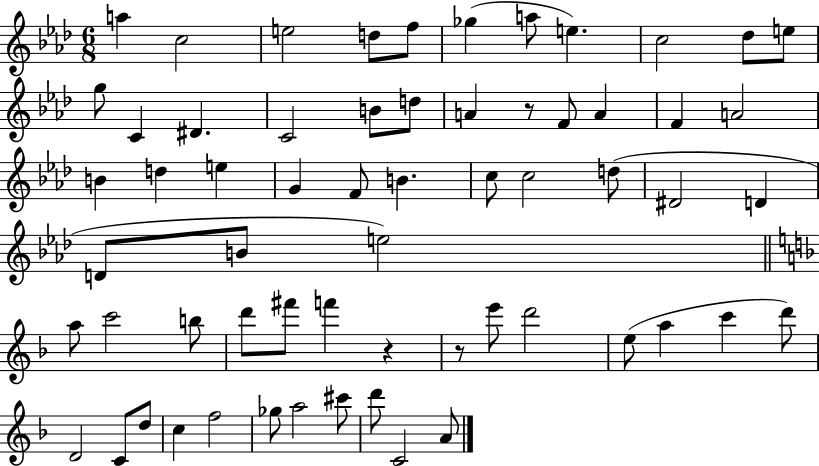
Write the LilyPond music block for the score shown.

{
  \clef treble
  \numericTimeSignature
  \time 6/8
  \key aes \major
  a''4 c''2 | e''2 d''8 f''8 | ges''4( a''8 e''4.) | c''2 des''8 e''8 | \break g''8 c'4 dis'4. | c'2 b'8 d''8 | a'4 r8 f'8 a'4 | f'4 a'2 | \break b'4 d''4 e''4 | g'4 f'8 b'4. | c''8 c''2 d''8( | dis'2 d'4 | \break d'8 b'8 e''2) | \bar "||" \break \key f \major a''8 c'''2 b''8 | d'''8 fis'''8 f'''4 r4 | r8 e'''8 d'''2 | e''8( a''4 c'''4 d'''8) | \break d'2 c'8 d''8 | c''4 f''2 | ges''8 a''2 cis'''8 | d'''8 c'2 a'8 | \break \bar "|."
}